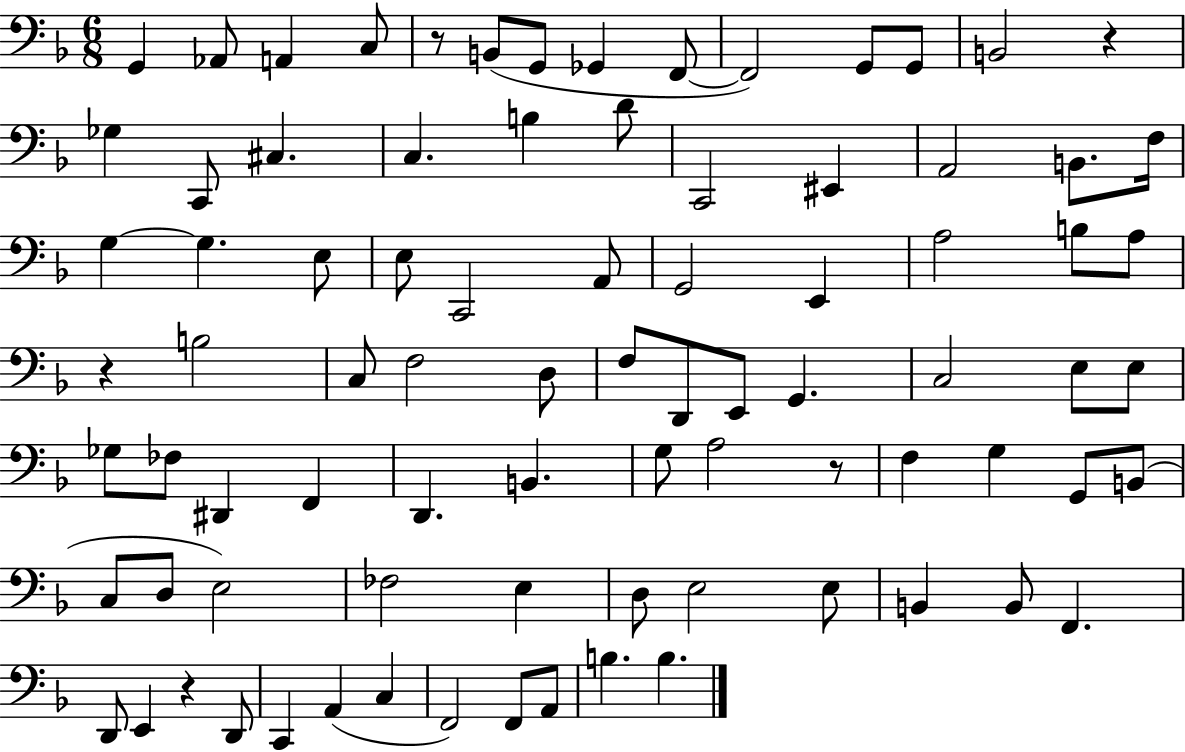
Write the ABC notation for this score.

X:1
T:
M:6/8
L:1/8
K:F clef=bass
G,,2 _A,, =A,,2 C, | z (=B,, G,, _G,,2 F,,- | F,,4) G,, G,, | =B,,4 z2 |
_G,2 C,, ^C,3 | C,3 =B,2 D | C,,4 ^E,,2 | A,,4 =B,,3/2 F,/2 |
G,2- G,3 E, | E, C,,4 A,, | G,,4 E,,2 | A,4 =B, A, |
z2 =B,4 | C, F,4 D, | F, D,, E,, G,,3 | C,4 E, E, |
_G, _F, ^D,,2 =F,,2 | D,,3 =B,,3 | G, A,4 z | F,2 G,2 G,, (=B,, |
C, D, E,4) | _F,4 E,2 | D, E,4 E, | =B,,2 =B,, F,,3 |
D,, E,,2 z2 D,, | C,,2 (A,,2 C,2 | F,,4) F,, A,, | =B,3 =B,3 |]